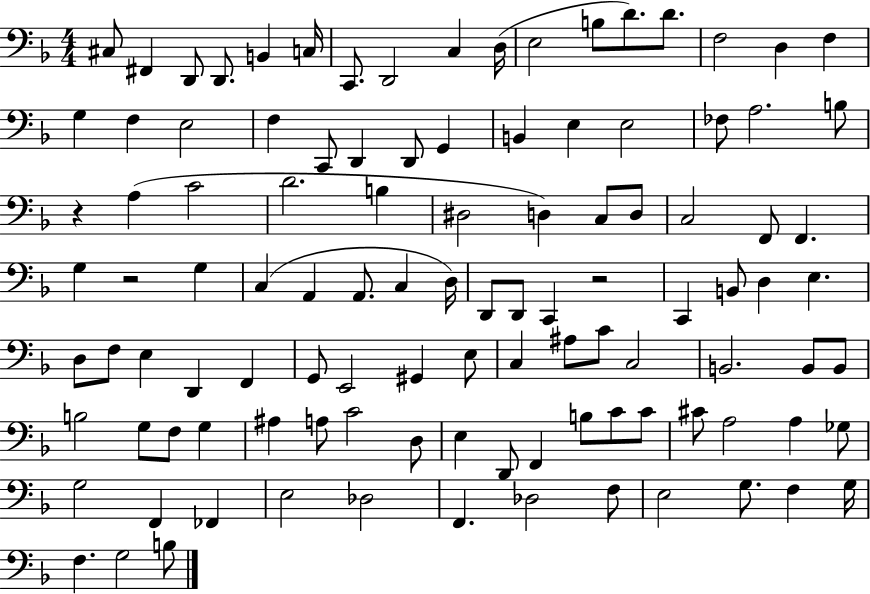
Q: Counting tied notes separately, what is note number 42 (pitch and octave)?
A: F2